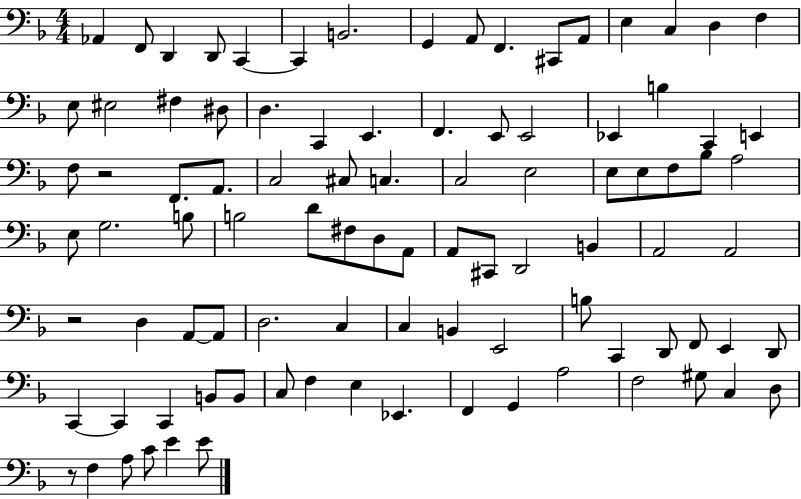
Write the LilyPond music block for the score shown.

{
  \clef bass
  \numericTimeSignature
  \time 4/4
  \key f \major
  aes,4 f,8 d,4 d,8 c,4~ | c,4 b,2. | g,4 a,8 f,4. cis,8 a,8 | e4 c4 d4 f4 | \break e8 eis2 fis4 dis8 | d4. c,4 e,4. | f,4. e,8 e,2 | ees,4 b4 c,4 e,4 | \break f8 r2 f,8. a,8. | c2 cis8 c4. | c2 e2 | e8 e8 f8 bes8 a2 | \break e8 g2. b8 | b2 d'8 fis8 d8 a,8 | a,8 cis,8 d,2 b,4 | a,2 a,2 | \break r2 d4 a,8~ a,8 | d2. c4 | c4 b,4 e,2 | b8 c,4 d,8 f,8 e,4 d,8 | \break c,4~ c,4 c,4 b,8 b,8 | c8 f4 e4 ees,4. | f,4 g,4 a2 | f2 gis8 c4 d8 | \break r8 f4 a8 c'8 e'4 e'8 | \bar "|."
}